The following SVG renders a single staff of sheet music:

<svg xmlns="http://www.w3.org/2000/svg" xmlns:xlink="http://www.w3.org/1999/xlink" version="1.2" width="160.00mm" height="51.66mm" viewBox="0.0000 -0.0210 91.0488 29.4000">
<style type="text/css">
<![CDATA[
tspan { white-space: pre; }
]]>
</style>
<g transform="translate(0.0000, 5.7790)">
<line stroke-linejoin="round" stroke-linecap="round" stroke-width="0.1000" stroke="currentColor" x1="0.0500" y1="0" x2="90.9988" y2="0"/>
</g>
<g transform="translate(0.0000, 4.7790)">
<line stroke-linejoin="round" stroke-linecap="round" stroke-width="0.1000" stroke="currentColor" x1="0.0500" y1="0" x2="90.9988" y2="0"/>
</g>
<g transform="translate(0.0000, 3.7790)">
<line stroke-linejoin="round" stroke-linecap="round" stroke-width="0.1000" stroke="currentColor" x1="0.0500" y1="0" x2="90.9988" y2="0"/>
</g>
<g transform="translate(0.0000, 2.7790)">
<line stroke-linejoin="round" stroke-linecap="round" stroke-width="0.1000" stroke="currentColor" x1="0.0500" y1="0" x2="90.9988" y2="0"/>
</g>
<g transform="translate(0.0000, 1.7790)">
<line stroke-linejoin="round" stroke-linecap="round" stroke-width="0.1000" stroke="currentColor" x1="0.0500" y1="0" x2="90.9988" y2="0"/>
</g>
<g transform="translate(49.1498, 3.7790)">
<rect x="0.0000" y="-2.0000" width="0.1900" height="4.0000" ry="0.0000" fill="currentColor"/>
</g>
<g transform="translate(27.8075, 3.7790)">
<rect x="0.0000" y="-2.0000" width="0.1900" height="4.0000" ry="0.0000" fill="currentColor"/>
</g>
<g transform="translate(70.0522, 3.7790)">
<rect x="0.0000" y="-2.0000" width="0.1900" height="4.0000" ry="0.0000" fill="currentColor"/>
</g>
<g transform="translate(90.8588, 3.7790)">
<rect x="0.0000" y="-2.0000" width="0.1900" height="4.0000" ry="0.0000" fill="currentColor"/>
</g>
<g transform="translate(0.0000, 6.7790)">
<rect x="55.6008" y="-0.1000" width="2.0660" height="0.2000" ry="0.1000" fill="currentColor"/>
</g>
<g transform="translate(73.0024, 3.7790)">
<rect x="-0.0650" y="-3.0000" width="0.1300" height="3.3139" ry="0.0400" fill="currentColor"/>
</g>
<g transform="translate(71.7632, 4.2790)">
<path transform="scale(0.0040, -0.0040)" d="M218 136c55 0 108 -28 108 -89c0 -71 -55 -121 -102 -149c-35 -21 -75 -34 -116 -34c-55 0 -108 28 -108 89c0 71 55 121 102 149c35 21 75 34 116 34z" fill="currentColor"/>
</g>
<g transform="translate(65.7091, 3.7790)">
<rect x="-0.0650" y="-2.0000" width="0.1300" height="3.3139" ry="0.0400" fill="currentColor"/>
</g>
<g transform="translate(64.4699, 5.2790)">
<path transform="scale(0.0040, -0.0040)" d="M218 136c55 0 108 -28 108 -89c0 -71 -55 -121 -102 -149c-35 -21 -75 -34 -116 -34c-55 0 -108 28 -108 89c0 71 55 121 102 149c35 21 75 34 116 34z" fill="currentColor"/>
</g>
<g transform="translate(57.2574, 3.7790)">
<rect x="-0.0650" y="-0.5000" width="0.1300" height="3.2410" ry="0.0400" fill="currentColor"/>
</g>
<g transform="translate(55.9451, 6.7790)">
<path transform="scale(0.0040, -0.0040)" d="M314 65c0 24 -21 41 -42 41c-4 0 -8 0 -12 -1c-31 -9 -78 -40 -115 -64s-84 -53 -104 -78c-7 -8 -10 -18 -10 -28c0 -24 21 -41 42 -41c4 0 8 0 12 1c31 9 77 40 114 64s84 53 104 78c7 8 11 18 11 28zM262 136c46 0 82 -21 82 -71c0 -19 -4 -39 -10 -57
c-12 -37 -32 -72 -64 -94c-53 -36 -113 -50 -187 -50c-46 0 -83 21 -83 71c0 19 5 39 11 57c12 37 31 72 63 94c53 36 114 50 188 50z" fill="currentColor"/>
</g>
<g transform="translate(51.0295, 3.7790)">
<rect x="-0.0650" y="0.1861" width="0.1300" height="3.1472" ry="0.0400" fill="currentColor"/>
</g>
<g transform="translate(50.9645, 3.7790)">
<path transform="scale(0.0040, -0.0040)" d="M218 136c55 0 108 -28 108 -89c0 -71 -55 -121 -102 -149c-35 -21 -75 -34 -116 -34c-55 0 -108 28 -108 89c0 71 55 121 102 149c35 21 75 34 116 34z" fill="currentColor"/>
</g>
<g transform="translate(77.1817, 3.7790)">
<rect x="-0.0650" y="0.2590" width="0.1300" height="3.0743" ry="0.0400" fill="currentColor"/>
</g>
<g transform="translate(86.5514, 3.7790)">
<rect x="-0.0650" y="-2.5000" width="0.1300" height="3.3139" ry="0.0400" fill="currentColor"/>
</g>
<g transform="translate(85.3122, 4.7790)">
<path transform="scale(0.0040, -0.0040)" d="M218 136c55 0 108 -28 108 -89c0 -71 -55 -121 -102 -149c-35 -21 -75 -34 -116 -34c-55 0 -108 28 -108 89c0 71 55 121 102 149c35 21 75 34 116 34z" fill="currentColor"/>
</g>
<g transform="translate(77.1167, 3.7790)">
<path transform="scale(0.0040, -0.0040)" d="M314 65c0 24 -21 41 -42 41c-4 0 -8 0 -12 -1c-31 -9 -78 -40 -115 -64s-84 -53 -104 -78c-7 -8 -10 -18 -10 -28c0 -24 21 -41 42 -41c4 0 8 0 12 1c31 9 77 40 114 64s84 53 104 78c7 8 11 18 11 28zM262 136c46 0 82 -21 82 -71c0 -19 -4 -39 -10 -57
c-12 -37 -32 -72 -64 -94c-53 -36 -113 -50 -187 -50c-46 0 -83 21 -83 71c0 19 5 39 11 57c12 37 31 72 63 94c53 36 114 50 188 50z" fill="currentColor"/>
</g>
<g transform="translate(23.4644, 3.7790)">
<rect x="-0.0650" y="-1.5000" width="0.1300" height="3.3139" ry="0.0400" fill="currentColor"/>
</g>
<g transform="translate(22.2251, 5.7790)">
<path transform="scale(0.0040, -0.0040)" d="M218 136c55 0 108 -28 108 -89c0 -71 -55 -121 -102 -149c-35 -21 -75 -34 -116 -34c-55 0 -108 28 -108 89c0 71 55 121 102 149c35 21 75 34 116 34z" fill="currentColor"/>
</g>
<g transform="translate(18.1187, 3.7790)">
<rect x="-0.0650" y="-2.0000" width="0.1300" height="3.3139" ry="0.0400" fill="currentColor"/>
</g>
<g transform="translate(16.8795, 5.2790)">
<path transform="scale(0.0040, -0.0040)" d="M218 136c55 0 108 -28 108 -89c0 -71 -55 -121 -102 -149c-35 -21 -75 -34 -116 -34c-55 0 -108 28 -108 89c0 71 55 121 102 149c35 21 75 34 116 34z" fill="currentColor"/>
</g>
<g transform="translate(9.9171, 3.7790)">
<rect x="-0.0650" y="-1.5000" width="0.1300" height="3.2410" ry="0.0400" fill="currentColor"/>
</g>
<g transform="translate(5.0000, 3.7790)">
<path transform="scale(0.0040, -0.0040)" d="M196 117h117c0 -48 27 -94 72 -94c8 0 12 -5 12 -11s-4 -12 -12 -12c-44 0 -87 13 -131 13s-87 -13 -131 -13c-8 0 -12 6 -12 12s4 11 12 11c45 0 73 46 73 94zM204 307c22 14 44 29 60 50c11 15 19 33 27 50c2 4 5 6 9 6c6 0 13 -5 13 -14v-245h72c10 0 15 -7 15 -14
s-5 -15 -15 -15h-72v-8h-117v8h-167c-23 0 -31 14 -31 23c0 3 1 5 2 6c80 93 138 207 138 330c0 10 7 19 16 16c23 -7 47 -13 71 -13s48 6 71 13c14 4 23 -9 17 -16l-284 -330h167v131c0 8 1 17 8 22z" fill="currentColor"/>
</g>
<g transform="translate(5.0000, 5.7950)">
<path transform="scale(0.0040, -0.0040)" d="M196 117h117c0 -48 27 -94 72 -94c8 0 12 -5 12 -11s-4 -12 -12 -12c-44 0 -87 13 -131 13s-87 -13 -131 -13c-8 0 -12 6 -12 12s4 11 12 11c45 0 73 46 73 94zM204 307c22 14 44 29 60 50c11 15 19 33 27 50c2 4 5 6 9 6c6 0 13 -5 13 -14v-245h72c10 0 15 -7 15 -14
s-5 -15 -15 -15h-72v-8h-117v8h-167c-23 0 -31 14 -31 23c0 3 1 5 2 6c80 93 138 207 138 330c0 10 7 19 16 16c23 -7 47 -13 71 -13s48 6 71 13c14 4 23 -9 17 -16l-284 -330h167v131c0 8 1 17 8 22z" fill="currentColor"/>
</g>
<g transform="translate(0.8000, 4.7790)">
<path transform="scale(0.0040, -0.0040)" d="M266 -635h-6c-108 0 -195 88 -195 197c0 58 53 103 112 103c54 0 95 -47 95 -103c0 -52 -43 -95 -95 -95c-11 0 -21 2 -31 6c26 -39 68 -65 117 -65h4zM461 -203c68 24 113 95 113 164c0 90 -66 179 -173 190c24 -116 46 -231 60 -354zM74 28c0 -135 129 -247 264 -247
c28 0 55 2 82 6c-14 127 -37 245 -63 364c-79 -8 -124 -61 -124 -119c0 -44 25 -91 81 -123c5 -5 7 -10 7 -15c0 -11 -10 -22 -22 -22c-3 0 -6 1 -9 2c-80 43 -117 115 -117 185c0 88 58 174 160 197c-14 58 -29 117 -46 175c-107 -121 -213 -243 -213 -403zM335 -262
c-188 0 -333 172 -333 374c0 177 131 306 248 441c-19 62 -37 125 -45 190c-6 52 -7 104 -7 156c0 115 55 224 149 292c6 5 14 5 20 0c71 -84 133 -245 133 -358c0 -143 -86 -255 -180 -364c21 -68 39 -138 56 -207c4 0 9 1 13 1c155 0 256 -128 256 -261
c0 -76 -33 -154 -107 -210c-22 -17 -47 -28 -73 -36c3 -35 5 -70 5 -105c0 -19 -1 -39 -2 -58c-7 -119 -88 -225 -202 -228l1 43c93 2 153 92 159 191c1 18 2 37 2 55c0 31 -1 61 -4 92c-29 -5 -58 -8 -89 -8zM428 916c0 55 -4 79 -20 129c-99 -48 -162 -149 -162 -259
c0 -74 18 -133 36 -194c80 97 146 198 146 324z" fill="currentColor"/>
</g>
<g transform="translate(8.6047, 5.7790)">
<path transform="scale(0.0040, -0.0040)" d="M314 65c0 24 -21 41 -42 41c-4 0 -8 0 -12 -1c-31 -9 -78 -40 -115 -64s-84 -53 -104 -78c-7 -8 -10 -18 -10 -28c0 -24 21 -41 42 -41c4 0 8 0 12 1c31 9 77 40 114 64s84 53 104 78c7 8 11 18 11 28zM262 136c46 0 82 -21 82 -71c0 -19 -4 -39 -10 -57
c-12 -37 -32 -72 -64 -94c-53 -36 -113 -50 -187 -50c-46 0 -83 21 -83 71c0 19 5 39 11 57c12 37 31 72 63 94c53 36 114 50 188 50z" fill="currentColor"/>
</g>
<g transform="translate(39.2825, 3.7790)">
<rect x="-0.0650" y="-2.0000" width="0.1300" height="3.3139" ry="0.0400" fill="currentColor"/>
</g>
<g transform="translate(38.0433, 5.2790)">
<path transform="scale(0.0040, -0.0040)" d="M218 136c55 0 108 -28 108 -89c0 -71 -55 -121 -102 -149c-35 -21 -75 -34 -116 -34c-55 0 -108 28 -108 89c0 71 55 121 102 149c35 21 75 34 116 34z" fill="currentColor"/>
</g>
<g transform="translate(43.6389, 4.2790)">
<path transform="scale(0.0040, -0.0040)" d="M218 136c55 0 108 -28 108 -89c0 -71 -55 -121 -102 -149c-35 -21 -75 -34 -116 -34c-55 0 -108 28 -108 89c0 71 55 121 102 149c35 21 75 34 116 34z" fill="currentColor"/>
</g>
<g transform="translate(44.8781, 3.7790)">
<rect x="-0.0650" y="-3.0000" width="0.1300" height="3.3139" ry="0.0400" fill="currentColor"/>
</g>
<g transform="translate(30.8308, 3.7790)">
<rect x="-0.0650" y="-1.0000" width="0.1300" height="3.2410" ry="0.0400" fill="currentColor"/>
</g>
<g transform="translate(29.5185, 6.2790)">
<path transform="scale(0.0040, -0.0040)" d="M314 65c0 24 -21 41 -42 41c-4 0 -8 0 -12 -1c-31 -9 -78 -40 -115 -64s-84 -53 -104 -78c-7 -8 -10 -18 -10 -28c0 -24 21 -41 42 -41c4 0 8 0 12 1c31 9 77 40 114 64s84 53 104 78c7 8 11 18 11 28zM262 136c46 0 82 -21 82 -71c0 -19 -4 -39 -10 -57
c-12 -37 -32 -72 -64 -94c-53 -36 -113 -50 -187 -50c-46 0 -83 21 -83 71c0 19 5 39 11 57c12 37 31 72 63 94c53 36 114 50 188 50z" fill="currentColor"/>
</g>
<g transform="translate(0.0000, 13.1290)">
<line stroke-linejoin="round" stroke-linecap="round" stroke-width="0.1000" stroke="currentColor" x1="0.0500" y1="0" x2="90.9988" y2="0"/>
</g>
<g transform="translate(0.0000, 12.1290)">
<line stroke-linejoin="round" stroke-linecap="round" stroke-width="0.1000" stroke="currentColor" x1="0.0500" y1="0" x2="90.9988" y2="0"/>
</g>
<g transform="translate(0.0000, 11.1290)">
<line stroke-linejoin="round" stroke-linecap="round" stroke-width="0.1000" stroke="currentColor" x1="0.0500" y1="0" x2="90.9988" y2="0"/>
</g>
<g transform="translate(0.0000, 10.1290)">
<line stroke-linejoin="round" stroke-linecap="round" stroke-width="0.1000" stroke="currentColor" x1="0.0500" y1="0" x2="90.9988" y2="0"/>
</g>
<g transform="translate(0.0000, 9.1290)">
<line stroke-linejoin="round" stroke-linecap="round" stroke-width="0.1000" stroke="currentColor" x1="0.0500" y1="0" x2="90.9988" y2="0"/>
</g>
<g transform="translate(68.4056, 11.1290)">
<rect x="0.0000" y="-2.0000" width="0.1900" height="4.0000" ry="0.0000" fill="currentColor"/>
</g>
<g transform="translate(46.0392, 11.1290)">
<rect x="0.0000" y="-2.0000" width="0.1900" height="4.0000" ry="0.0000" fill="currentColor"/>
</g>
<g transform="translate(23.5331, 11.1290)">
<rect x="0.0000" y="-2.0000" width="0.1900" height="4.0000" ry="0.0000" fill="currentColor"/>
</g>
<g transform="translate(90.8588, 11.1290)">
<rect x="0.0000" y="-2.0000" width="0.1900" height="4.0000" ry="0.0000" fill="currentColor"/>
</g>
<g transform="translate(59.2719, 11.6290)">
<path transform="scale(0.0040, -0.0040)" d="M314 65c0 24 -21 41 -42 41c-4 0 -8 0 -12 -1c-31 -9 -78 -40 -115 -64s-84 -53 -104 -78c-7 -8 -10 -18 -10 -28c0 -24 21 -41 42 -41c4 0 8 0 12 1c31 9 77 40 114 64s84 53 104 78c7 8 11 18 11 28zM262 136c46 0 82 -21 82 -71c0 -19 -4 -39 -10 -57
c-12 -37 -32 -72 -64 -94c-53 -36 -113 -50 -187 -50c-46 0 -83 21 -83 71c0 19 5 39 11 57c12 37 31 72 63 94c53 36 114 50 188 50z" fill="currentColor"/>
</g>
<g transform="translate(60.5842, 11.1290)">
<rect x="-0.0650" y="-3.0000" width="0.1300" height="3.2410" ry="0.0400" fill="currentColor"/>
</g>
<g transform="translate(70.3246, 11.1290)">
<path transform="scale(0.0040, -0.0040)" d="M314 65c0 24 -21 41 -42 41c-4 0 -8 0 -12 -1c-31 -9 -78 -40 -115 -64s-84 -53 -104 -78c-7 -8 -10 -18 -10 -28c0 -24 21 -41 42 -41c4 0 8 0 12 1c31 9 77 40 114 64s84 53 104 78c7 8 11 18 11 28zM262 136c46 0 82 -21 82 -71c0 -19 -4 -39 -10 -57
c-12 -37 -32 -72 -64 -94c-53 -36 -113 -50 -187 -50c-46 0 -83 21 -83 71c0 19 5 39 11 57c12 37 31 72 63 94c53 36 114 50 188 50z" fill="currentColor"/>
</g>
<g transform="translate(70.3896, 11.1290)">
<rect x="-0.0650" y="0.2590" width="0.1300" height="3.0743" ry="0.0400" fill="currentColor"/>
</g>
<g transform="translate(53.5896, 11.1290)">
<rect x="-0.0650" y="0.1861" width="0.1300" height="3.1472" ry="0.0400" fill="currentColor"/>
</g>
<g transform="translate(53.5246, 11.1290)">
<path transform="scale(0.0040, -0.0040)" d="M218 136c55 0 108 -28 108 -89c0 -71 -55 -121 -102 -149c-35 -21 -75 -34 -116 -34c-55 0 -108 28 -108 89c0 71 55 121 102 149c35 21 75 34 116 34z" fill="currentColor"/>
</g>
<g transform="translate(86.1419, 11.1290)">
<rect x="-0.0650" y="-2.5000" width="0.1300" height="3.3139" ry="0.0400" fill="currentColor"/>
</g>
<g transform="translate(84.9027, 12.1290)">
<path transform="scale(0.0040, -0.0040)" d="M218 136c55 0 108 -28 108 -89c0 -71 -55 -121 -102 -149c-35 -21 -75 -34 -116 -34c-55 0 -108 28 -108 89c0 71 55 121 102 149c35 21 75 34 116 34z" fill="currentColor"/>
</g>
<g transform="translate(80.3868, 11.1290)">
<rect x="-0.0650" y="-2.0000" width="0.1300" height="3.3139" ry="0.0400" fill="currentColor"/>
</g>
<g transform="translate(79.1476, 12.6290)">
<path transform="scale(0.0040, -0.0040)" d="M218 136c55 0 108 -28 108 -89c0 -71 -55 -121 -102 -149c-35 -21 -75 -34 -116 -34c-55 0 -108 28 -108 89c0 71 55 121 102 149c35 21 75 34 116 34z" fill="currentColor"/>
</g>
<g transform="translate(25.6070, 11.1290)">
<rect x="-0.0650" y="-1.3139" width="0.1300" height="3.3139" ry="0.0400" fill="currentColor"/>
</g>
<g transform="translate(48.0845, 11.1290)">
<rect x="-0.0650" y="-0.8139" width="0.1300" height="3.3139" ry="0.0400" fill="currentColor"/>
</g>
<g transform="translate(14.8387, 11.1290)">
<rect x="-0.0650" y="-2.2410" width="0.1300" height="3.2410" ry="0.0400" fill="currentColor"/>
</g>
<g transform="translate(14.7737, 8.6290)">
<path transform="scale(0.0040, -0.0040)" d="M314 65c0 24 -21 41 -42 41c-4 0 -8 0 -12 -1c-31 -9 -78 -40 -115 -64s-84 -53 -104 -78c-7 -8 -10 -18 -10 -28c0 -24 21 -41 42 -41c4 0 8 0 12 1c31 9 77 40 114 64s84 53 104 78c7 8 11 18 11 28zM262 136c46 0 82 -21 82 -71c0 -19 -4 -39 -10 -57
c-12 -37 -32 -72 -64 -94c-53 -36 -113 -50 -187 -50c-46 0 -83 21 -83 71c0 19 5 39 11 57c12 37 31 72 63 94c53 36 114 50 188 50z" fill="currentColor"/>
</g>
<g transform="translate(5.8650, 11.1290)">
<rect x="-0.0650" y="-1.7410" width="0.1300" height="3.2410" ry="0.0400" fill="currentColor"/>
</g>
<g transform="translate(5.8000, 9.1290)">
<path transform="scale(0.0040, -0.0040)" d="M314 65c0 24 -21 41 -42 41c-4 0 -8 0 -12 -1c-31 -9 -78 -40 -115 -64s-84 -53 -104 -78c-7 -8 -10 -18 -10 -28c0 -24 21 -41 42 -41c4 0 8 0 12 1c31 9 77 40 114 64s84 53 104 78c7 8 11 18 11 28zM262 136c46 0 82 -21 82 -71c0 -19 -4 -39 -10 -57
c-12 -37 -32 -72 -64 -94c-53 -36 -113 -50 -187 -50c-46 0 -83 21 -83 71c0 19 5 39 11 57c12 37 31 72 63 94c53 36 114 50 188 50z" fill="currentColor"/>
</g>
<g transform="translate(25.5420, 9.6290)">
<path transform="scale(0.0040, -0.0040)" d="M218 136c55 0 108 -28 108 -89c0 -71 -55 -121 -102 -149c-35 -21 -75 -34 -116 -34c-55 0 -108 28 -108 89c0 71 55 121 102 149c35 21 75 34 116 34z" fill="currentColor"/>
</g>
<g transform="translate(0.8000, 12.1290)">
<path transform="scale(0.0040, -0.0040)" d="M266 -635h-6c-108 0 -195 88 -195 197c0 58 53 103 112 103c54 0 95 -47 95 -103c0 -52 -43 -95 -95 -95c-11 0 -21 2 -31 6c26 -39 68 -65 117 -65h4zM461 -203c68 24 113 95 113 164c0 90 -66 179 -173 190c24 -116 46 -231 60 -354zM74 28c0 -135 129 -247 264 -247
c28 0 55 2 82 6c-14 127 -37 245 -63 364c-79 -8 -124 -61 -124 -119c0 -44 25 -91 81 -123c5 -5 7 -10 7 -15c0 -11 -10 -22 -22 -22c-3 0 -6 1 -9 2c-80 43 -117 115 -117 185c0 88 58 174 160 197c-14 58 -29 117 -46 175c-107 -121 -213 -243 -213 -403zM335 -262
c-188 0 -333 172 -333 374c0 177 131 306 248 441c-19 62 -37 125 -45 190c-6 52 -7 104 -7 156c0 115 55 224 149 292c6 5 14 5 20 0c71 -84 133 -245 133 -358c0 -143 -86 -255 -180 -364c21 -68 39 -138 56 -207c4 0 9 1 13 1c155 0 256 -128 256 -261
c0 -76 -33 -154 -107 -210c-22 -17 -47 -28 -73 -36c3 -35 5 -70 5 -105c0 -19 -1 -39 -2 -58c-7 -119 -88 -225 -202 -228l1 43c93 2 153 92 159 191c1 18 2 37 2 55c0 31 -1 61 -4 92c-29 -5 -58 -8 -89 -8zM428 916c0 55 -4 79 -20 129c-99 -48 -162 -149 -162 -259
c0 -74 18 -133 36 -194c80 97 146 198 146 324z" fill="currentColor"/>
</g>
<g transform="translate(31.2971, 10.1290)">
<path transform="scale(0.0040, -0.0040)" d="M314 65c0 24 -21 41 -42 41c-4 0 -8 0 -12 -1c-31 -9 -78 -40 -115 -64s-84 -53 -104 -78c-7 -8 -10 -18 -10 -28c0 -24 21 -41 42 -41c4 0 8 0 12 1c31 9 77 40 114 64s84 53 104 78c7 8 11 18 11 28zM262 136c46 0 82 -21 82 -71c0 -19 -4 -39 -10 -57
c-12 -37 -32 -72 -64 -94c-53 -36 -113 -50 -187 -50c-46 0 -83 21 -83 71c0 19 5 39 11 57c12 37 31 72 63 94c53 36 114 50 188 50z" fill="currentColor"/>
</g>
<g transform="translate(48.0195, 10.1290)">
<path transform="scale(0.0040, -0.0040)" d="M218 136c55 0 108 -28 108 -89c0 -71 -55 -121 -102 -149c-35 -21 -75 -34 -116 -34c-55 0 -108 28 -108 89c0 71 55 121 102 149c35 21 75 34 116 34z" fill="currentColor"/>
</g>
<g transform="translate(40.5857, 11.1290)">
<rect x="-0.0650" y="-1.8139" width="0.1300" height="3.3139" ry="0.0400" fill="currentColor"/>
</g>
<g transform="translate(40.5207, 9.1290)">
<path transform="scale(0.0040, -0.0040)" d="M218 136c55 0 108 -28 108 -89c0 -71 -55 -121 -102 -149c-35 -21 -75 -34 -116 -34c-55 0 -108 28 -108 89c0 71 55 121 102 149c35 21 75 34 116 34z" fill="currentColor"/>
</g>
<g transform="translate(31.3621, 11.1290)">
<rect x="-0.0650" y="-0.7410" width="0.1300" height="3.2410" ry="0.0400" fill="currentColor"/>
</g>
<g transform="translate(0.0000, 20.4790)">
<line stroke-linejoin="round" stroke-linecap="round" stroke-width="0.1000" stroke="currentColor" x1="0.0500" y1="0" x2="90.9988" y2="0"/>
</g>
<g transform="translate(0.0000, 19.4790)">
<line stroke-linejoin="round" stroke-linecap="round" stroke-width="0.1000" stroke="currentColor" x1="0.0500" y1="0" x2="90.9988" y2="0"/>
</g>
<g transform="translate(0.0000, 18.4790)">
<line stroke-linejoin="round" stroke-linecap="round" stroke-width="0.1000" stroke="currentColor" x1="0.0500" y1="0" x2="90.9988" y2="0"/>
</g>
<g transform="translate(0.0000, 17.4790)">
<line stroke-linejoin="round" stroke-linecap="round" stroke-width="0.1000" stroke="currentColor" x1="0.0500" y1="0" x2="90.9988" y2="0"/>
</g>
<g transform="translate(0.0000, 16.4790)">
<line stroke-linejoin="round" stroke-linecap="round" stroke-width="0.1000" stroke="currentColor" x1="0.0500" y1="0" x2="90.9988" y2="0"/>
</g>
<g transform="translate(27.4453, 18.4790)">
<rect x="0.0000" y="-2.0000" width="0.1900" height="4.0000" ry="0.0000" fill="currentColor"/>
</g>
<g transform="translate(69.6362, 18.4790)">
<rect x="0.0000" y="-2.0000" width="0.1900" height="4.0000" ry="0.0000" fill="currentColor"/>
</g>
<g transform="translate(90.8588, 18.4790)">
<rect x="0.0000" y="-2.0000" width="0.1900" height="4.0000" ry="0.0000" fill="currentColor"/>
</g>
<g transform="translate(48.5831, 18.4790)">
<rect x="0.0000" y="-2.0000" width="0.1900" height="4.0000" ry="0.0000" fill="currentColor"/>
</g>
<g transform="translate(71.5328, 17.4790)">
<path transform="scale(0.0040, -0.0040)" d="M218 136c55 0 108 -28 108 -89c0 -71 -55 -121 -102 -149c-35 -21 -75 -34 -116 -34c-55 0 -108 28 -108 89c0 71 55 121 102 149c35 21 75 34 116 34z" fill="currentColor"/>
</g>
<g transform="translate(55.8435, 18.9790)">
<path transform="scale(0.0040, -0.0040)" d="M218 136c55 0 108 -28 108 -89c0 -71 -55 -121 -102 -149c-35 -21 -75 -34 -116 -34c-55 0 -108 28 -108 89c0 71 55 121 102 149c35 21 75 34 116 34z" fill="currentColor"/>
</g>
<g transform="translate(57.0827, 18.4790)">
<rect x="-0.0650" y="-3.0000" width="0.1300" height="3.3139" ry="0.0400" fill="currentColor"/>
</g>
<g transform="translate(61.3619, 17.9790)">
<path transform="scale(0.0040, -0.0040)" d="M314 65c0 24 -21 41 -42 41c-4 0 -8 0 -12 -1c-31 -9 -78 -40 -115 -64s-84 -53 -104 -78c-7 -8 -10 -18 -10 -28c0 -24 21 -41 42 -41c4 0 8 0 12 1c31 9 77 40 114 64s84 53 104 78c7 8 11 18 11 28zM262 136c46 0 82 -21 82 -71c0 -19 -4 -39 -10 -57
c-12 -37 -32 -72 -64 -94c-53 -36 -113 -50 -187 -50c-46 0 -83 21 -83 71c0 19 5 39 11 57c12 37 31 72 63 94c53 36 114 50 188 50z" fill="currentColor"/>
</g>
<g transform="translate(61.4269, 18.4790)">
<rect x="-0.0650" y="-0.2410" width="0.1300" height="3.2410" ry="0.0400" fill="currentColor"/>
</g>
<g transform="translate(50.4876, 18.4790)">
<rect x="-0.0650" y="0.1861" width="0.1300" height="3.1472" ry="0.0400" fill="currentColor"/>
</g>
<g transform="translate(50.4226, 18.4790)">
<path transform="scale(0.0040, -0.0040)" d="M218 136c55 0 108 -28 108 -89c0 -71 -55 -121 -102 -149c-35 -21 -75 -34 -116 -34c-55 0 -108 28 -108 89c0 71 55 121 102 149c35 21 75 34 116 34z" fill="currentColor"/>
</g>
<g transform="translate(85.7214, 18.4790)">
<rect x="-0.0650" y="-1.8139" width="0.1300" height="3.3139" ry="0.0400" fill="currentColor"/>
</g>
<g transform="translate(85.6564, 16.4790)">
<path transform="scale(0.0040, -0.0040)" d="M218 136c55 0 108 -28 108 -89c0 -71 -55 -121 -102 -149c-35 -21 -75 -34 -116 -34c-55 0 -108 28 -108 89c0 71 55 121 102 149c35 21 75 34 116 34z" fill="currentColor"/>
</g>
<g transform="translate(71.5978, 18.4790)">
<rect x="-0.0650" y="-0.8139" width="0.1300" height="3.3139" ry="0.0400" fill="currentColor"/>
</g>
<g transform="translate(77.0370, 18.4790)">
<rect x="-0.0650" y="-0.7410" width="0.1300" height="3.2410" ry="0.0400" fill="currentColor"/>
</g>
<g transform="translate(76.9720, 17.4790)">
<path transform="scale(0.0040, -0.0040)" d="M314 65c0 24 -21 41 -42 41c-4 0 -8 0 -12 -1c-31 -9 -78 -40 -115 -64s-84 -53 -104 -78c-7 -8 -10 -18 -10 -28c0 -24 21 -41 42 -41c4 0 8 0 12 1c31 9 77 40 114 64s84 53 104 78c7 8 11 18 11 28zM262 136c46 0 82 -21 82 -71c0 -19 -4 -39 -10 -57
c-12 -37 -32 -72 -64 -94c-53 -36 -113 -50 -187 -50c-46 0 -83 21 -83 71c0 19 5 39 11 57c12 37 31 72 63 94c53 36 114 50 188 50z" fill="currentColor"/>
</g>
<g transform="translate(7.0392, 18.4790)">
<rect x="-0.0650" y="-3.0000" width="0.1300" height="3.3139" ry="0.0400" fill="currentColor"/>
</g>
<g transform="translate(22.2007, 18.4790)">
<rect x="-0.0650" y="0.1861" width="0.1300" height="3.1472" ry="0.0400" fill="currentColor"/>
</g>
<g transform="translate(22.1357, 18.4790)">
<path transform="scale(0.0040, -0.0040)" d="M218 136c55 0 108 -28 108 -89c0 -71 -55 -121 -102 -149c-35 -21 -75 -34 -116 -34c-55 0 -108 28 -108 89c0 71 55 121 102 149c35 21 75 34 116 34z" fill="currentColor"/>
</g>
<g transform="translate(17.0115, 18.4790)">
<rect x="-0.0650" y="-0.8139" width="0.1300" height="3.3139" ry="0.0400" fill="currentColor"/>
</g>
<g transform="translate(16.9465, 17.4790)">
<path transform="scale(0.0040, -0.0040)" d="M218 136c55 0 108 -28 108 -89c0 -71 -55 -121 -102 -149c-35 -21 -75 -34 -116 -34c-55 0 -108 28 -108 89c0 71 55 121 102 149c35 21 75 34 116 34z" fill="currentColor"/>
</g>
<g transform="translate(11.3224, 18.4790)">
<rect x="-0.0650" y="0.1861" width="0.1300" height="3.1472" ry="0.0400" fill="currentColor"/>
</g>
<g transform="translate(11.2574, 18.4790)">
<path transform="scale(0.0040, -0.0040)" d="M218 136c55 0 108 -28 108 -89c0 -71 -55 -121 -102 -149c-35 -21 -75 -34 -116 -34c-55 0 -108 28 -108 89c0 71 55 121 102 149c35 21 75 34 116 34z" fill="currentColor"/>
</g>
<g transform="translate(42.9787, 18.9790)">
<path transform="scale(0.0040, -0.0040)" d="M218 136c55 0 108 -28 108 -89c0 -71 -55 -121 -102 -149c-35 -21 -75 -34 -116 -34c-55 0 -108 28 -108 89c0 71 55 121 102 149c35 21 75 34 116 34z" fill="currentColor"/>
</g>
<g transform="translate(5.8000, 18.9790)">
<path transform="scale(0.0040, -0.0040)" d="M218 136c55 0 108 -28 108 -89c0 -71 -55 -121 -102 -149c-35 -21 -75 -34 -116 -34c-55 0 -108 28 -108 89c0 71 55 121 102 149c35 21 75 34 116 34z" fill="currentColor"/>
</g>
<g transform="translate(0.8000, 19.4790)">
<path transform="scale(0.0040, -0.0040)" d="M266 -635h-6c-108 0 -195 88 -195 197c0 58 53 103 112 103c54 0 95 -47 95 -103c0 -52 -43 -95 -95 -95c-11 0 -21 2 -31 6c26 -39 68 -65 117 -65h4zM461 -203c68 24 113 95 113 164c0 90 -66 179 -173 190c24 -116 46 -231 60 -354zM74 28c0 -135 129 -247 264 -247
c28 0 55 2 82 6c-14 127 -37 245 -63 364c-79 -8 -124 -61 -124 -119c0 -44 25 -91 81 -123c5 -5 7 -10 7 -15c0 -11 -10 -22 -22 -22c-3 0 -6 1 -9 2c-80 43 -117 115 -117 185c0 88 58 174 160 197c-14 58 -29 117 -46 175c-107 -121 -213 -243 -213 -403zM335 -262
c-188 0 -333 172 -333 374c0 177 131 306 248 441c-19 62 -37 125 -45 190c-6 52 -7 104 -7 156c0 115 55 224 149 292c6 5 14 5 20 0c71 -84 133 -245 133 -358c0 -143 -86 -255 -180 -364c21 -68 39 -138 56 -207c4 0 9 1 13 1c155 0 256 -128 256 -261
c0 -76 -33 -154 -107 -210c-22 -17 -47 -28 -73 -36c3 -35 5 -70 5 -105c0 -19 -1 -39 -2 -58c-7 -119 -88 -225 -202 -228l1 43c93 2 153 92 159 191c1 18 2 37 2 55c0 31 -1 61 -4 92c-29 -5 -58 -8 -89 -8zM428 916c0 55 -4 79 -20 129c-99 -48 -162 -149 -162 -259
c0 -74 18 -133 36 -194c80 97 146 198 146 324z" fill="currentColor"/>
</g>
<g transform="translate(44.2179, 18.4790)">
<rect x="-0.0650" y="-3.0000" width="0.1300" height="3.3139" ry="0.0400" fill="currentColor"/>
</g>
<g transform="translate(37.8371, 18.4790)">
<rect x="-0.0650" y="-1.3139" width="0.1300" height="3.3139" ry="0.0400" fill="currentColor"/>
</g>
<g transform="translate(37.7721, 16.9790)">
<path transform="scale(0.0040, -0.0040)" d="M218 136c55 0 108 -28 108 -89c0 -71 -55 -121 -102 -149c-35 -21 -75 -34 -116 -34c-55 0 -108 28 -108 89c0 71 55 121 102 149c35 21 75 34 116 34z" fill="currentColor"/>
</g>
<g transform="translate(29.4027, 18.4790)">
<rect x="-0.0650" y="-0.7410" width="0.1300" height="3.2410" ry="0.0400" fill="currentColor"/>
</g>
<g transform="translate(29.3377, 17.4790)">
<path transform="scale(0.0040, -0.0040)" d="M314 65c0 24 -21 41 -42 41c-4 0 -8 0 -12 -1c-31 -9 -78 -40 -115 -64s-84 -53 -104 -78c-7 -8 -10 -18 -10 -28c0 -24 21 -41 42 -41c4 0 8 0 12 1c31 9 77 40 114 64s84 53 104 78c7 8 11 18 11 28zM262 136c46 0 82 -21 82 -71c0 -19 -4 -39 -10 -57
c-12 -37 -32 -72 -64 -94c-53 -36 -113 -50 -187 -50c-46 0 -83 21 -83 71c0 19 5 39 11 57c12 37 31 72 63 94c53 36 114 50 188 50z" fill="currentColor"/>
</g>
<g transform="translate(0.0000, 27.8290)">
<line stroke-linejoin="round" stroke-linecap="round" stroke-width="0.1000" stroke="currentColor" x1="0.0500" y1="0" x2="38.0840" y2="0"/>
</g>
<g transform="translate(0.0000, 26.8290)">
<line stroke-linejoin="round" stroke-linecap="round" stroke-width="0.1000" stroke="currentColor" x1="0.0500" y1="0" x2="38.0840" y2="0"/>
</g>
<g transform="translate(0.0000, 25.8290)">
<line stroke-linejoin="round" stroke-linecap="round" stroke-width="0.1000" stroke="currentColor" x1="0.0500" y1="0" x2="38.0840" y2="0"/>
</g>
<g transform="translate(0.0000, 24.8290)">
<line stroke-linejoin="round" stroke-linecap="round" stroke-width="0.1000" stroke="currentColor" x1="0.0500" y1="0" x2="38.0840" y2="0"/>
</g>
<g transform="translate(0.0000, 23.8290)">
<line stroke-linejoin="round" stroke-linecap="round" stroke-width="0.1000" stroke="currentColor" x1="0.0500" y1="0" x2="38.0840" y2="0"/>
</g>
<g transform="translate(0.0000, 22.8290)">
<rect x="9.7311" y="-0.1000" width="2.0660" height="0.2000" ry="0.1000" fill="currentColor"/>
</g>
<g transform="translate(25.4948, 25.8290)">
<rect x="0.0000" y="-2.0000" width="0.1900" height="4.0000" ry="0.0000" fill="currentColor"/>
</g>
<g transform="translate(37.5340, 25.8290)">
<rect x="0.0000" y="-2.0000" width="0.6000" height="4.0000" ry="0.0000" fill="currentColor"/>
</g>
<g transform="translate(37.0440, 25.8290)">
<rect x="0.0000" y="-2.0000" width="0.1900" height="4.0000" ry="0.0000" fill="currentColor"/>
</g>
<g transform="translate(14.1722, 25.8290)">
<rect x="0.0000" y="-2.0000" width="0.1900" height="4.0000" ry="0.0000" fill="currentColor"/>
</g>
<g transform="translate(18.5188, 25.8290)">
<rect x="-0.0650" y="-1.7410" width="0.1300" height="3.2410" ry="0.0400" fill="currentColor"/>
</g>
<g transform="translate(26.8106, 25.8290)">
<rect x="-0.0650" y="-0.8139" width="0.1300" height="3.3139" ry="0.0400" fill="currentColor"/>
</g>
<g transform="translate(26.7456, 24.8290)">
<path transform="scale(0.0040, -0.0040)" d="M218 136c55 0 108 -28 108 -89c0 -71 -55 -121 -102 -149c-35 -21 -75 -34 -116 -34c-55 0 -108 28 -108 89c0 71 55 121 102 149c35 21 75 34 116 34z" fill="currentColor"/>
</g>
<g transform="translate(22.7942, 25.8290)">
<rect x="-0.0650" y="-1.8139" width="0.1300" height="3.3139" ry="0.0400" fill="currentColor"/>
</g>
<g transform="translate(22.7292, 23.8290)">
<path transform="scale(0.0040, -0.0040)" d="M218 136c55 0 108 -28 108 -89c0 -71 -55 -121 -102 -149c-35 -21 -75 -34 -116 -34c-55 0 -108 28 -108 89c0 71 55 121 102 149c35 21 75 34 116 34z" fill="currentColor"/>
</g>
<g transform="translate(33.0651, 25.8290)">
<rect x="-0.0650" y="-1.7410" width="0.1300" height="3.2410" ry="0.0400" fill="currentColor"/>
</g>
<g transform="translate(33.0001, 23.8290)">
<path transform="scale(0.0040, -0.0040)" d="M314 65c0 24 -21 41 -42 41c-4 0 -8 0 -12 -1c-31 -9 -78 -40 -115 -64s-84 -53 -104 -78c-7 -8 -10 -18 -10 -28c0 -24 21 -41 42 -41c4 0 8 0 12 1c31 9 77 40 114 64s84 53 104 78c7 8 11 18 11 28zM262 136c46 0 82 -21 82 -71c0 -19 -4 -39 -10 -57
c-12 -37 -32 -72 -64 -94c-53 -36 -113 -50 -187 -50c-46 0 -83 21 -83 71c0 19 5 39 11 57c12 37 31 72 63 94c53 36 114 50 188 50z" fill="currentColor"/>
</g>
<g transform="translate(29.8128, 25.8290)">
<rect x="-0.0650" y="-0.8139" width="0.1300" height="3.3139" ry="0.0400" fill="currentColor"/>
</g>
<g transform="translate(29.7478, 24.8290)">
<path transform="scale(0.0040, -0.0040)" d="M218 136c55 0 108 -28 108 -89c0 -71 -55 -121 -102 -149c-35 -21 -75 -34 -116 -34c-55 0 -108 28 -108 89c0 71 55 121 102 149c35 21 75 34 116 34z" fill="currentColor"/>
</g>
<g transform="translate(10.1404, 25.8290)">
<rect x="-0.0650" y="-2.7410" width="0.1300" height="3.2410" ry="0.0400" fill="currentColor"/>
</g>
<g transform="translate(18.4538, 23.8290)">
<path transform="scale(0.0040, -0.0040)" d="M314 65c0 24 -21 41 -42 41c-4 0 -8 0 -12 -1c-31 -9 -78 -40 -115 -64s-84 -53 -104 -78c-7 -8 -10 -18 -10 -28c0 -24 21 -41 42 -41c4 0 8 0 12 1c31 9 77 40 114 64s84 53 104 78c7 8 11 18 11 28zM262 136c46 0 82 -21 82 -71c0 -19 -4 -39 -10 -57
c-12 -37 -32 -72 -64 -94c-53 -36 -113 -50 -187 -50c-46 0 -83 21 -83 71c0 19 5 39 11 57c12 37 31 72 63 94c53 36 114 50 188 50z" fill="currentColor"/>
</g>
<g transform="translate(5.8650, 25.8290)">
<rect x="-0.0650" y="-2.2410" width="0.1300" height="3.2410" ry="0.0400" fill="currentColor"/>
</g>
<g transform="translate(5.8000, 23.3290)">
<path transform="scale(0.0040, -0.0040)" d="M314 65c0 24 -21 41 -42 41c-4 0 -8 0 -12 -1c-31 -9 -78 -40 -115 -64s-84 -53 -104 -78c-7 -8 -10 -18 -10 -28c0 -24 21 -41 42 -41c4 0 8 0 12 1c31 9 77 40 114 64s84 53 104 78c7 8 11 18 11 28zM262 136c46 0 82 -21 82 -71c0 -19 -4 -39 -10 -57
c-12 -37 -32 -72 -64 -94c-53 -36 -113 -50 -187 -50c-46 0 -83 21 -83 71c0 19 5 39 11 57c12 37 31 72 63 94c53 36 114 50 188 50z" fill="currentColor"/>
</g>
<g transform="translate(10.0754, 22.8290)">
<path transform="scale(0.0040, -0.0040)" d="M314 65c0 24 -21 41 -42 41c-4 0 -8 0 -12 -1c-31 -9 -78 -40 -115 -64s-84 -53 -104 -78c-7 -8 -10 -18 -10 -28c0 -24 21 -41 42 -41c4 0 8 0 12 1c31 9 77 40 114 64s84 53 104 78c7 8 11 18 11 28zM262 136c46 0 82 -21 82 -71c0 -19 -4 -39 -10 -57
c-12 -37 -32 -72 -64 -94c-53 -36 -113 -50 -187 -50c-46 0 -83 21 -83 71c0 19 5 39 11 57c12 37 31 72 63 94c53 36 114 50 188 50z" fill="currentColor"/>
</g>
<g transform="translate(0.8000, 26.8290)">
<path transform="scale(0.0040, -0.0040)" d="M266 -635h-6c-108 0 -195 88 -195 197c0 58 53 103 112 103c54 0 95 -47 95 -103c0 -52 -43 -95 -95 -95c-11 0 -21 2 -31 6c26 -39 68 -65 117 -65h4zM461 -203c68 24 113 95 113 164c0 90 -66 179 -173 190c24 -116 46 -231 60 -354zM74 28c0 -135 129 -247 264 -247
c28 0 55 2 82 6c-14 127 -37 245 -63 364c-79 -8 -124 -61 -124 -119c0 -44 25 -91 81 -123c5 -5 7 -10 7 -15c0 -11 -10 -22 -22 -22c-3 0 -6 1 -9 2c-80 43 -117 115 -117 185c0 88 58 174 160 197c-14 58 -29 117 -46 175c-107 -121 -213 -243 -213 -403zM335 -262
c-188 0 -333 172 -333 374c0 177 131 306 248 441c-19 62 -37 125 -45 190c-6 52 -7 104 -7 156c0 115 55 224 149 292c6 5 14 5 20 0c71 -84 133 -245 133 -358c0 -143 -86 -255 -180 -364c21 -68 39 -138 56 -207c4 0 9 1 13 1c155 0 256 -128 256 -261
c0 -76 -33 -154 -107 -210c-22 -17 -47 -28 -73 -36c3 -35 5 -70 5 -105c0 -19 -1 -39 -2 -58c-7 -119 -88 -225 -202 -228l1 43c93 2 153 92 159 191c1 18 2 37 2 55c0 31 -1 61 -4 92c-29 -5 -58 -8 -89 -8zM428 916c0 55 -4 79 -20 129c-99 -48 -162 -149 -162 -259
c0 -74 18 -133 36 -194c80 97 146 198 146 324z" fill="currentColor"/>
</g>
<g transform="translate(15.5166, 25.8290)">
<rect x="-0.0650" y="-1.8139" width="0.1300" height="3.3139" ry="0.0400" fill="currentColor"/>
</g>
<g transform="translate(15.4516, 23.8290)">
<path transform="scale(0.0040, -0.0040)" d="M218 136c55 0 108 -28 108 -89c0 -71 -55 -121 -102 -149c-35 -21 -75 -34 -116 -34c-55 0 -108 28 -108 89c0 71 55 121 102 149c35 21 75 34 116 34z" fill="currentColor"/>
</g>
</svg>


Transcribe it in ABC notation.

X:1
T:
M:4/4
L:1/8
K:C
E4 F2 E2 | D4 F2 A2 | B2 C4 F2 | A2 B4 G2 |
f4 g4 | e2 d4 f2 | d2 B2 A4 | B4 F2 G2 |
A2 B2 d2 B2 | d4 e2 A2 | B2 A2 c4 | d2 d4 f2 |
g4 a4 | f2 f4 f2 | d2 d2 f4 |]